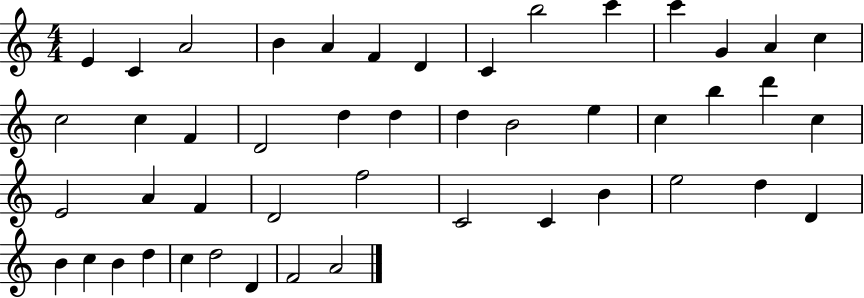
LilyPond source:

{
  \clef treble
  \numericTimeSignature
  \time 4/4
  \key c \major
  e'4 c'4 a'2 | b'4 a'4 f'4 d'4 | c'4 b''2 c'''4 | c'''4 g'4 a'4 c''4 | \break c''2 c''4 f'4 | d'2 d''4 d''4 | d''4 b'2 e''4 | c''4 b''4 d'''4 c''4 | \break e'2 a'4 f'4 | d'2 f''2 | c'2 c'4 b'4 | e''2 d''4 d'4 | \break b'4 c''4 b'4 d''4 | c''4 d''2 d'4 | f'2 a'2 | \bar "|."
}